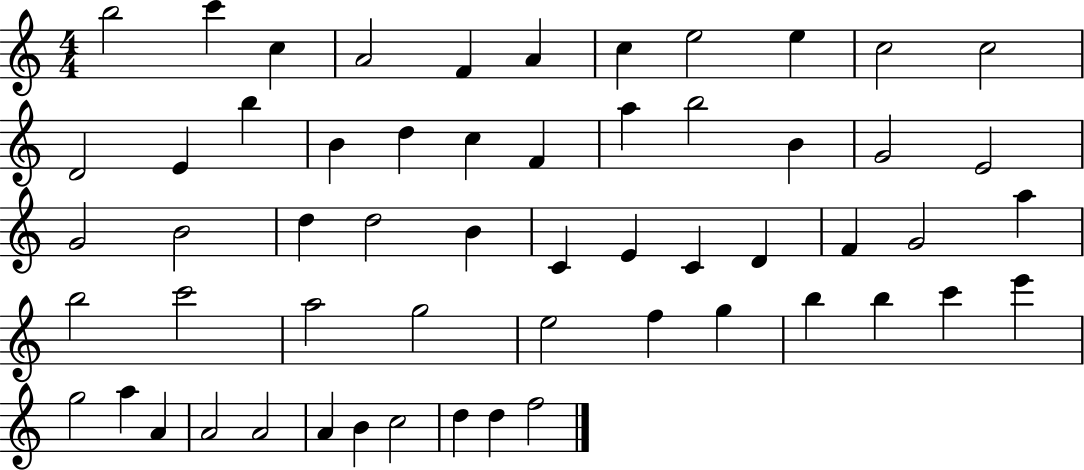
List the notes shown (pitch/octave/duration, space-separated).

B5/h C6/q C5/q A4/h F4/q A4/q C5/q E5/h E5/q C5/h C5/h D4/h E4/q B5/q B4/q D5/q C5/q F4/q A5/q B5/h B4/q G4/h E4/h G4/h B4/h D5/q D5/h B4/q C4/q E4/q C4/q D4/q F4/q G4/h A5/q B5/h C6/h A5/h G5/h E5/h F5/q G5/q B5/q B5/q C6/q E6/q G5/h A5/q A4/q A4/h A4/h A4/q B4/q C5/h D5/q D5/q F5/h